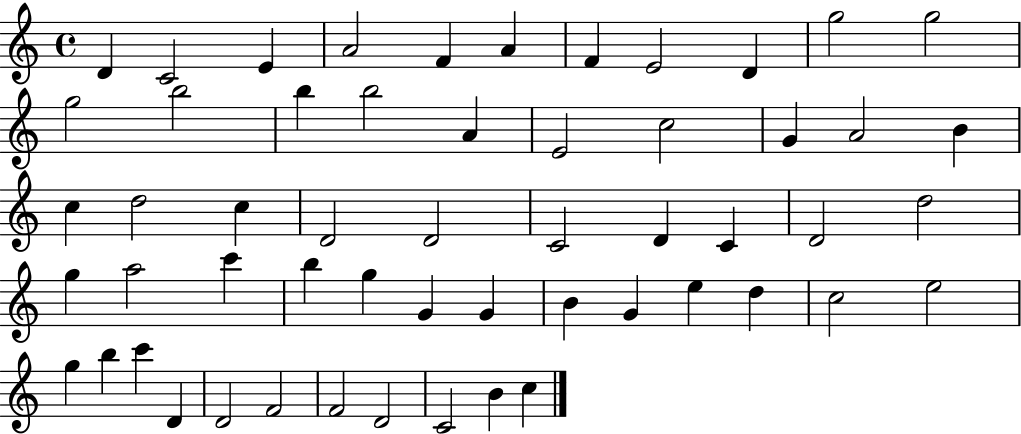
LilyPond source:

{
  \clef treble
  \time 4/4
  \defaultTimeSignature
  \key c \major
  d'4 c'2 e'4 | a'2 f'4 a'4 | f'4 e'2 d'4 | g''2 g''2 | \break g''2 b''2 | b''4 b''2 a'4 | e'2 c''2 | g'4 a'2 b'4 | \break c''4 d''2 c''4 | d'2 d'2 | c'2 d'4 c'4 | d'2 d''2 | \break g''4 a''2 c'''4 | b''4 g''4 g'4 g'4 | b'4 g'4 e''4 d''4 | c''2 e''2 | \break g''4 b''4 c'''4 d'4 | d'2 f'2 | f'2 d'2 | c'2 b'4 c''4 | \break \bar "|."
}